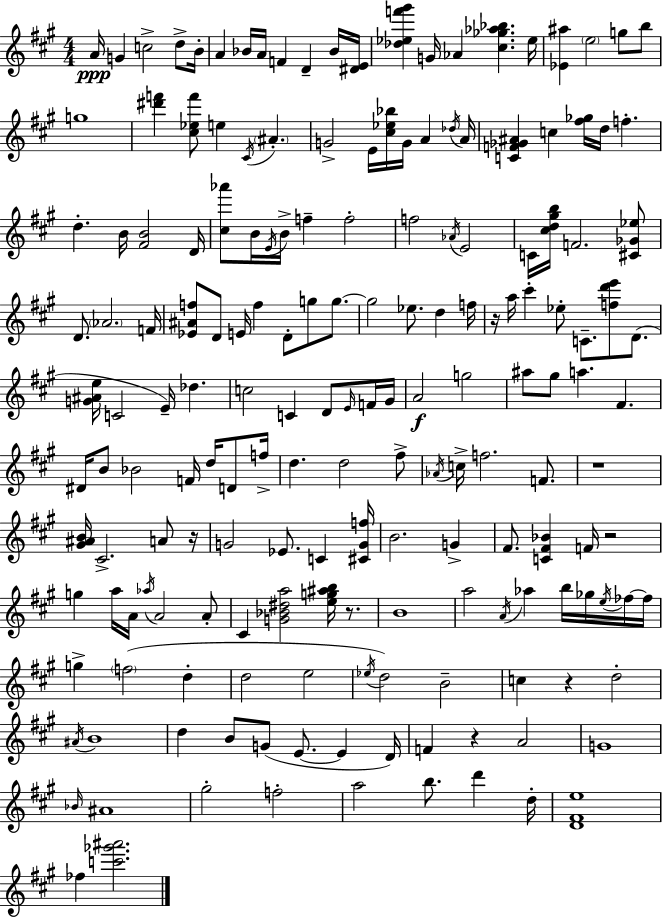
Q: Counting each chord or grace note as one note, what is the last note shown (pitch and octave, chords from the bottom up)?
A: [C6,Gb6,A#6]